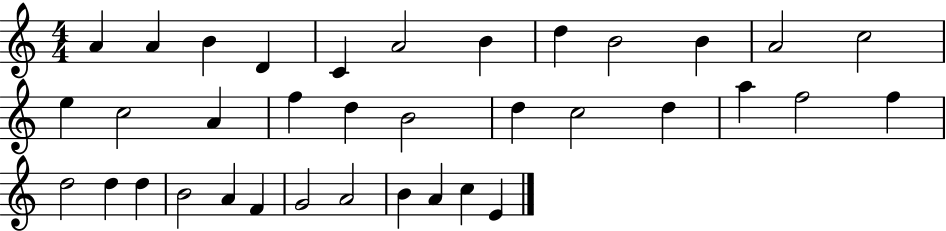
X:1
T:
M:4/4
L:1/8
K:C
A2 A2 B2 D2 | C2 A4 B2 | d2 B4 B2 | A4 c4 |
e2 c4 A2 | f2 d2 B4 | d2 c4 d2 | a2 f4 f2 |
d4 d2 d2 | B4 A2 F2 | G4 A4 | B2 A2 c2 E2 |]